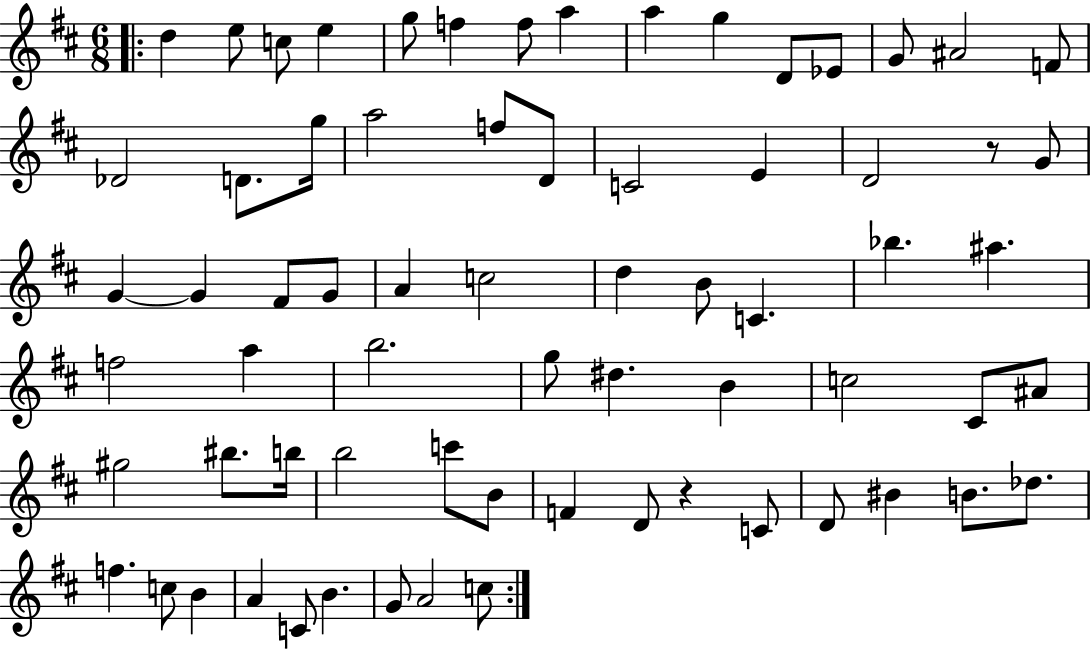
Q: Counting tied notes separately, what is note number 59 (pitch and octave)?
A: F5